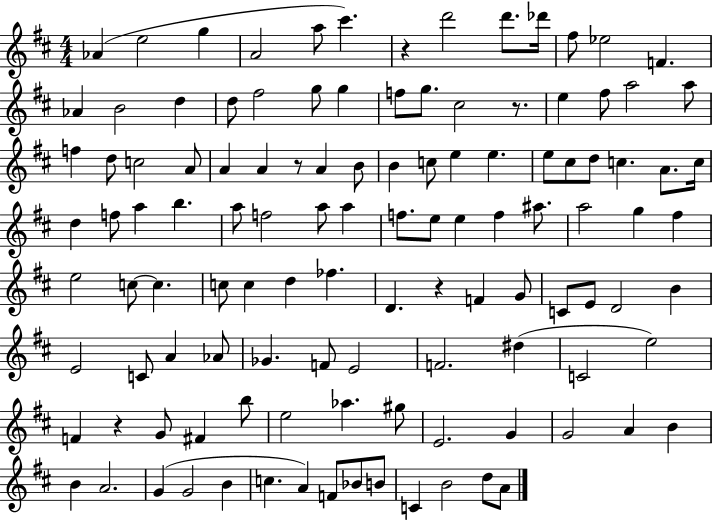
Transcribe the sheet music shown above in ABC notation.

X:1
T:
M:4/4
L:1/8
K:D
(_A2 e4 g2 | A4 a c'3) | z2 d'4 d'3/2 _d'/2 | f _e4 =F3 |
_A2 B4 d2 | d f4 g g2 | =f g3/2 c4 z3/2 | e2 f a4 a |
=f2 d =c4 A | A2 A2 z A2 B | B2 =c e2 e3 | e c d =c3 A3/2 =c/2 |
d2 =f a2 b3 | a =f4 a a2 | =f3/2 e e2 =f2 ^a3/2 | a4 g2 f2 |
e4 =c- =c3 | =c =c2 d2 _f3 | D3 z2 =F2 G | =C E D4 B2 |
E4 =C A2 _A | _G3 =F E4 | =F6 (^d2 | =C4 e4) |
=F2 z2 G ^F2 b | e4 _a3 ^g | E6 G2 | G4 A2 B2 |
B2 A6 | (G2 G4 B2 | =c3 A2) =F _B =B | =C2 B4 d A |]